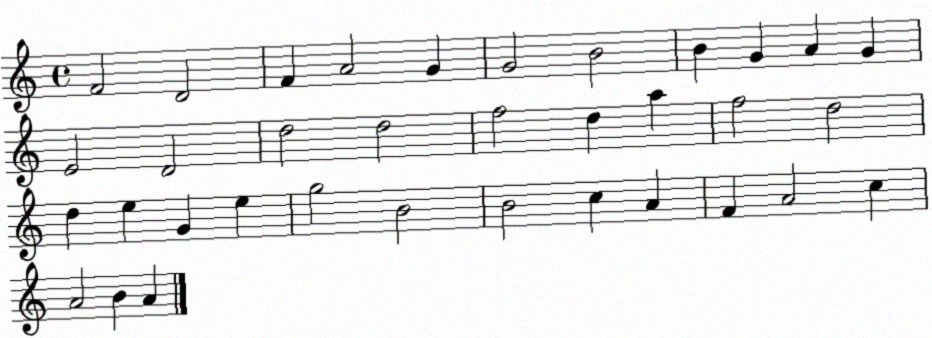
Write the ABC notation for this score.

X:1
T:
M:C
L:1/8
K:C
F4 D4 | F2 A4 G2 | G4 B4 | B2 G2 A2 G2 |
E4 D4 | d4 d4 | f4 d2 a2 | f4 d4 |
d2 e2 G2 e2 | g4 B4 | B4 c2 A2 | F2 A4 c2 |
A4 B2 A2 |]